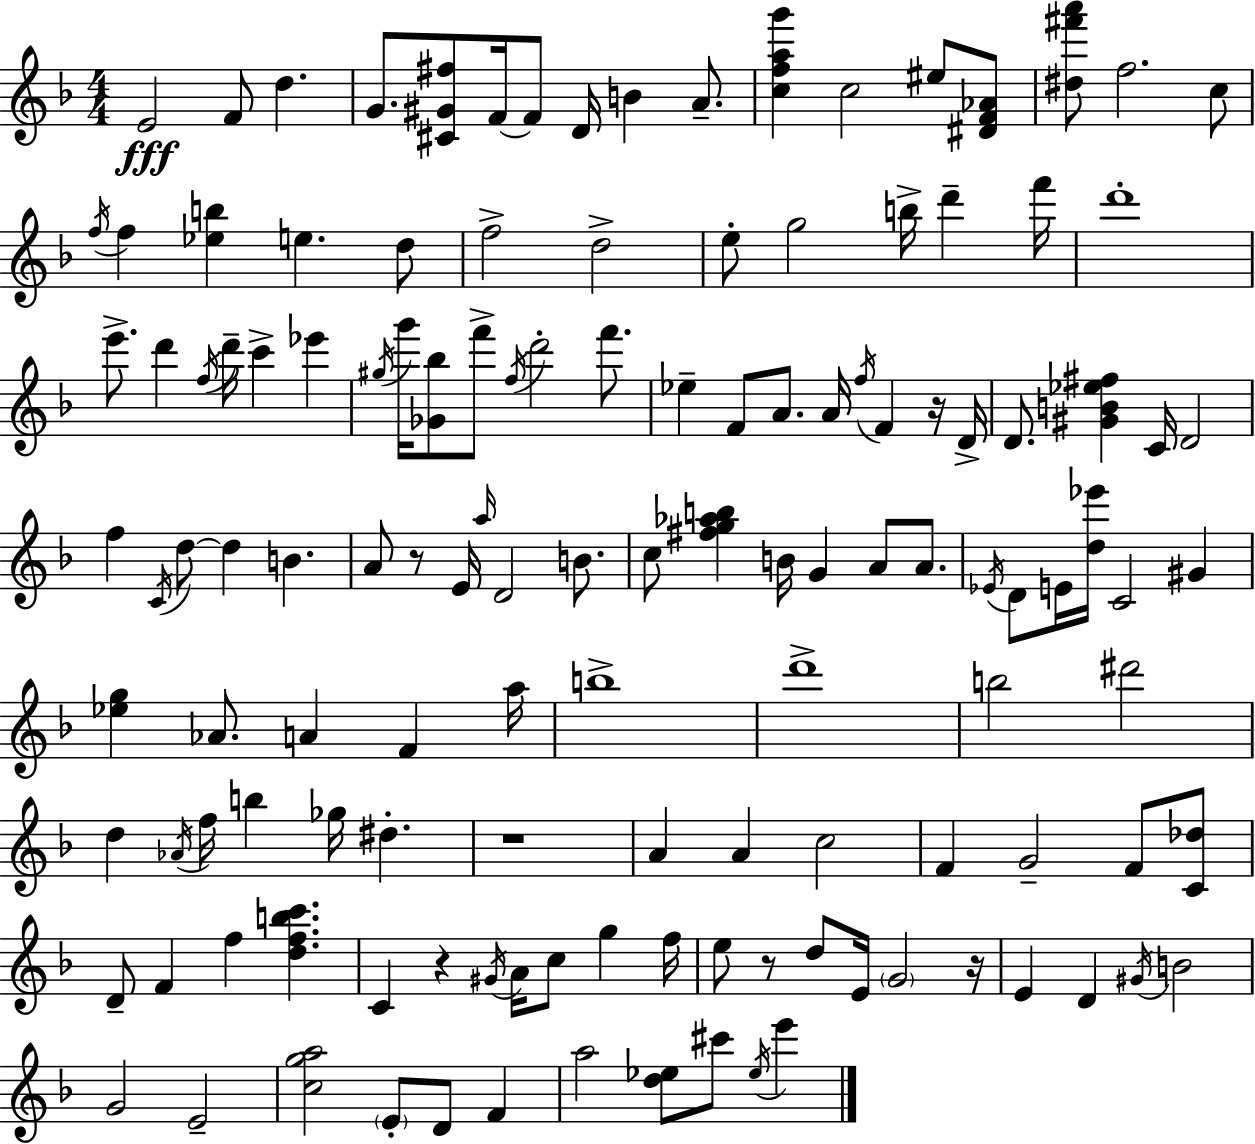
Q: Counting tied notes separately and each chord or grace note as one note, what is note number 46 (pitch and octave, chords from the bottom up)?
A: A4